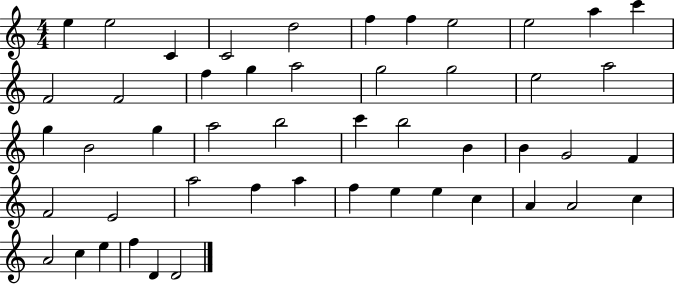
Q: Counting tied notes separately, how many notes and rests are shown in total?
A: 49